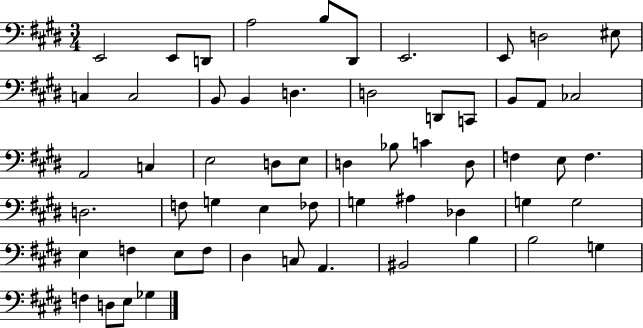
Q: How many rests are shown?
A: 0